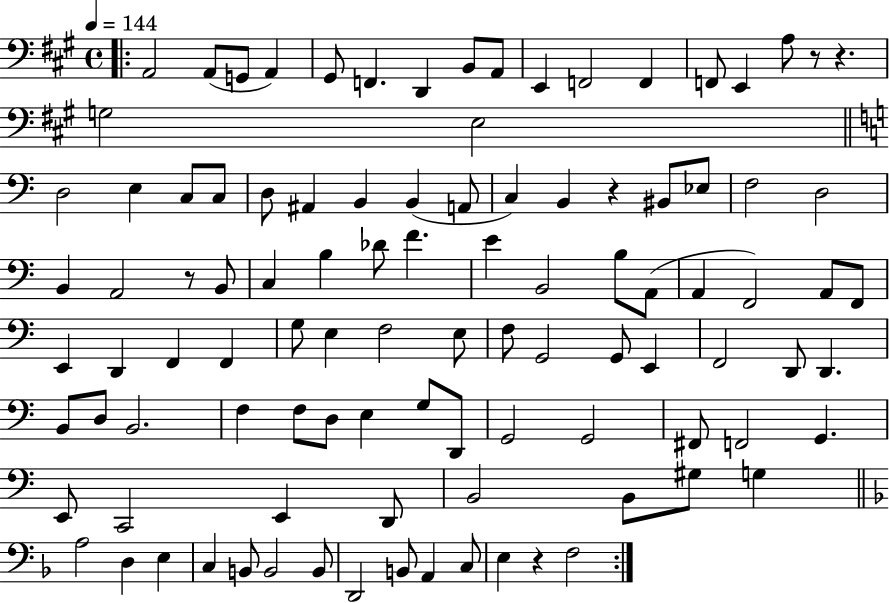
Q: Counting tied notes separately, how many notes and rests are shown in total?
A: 102